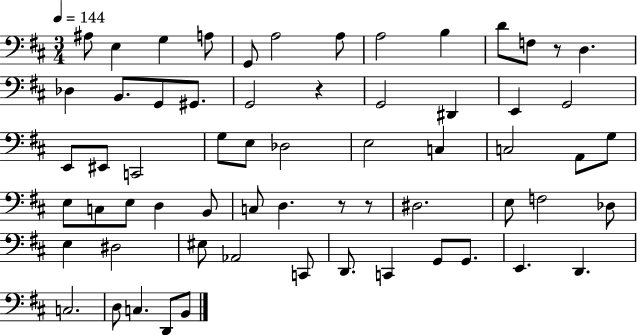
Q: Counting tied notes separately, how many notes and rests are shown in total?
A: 63